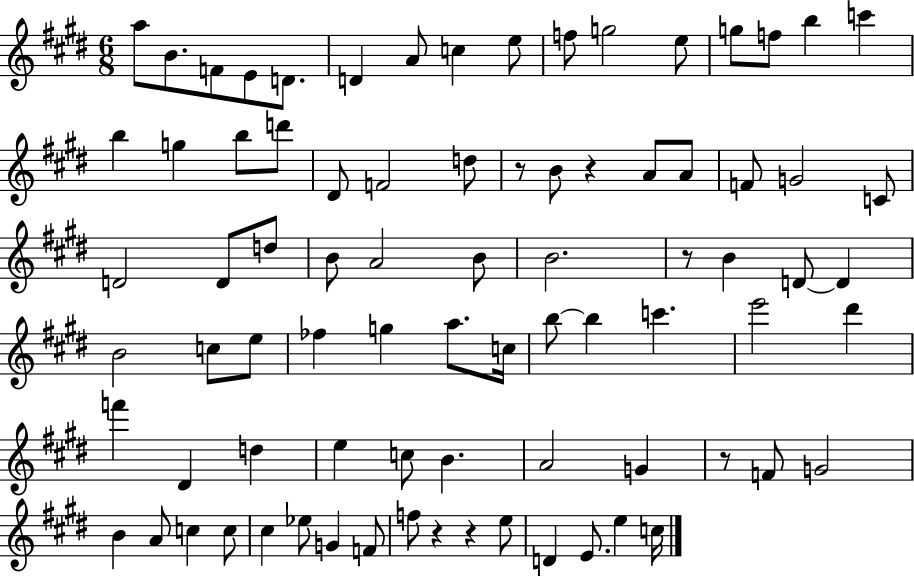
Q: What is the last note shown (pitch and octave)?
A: C5